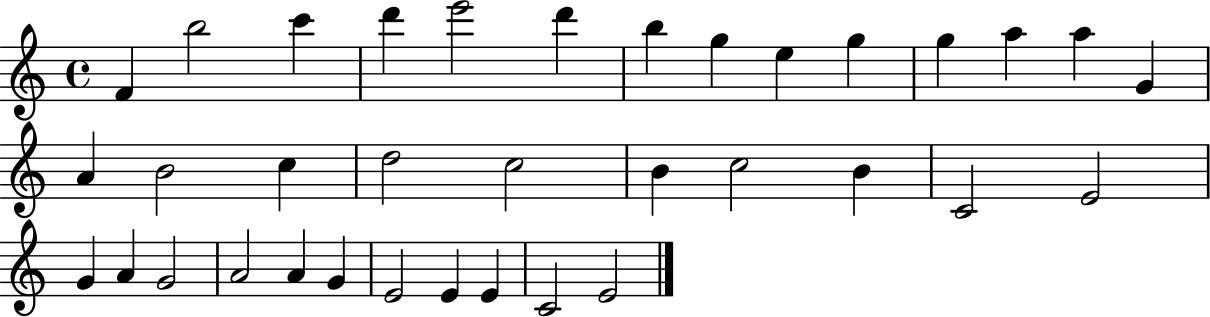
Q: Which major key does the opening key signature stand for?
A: C major